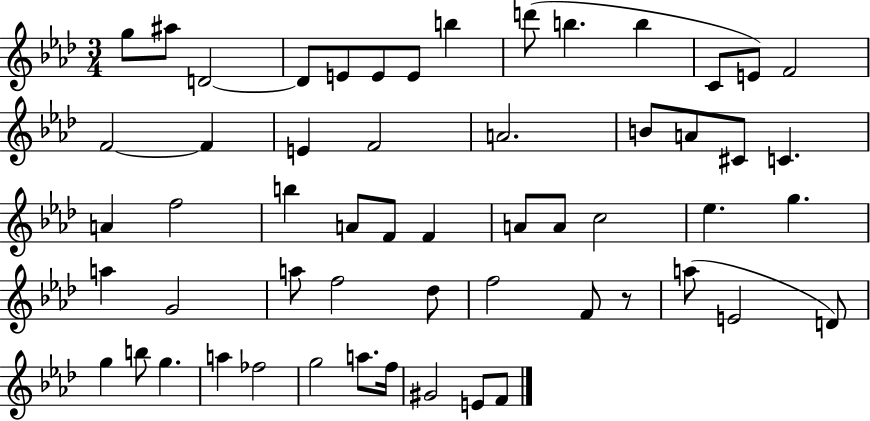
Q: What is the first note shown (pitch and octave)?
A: G5